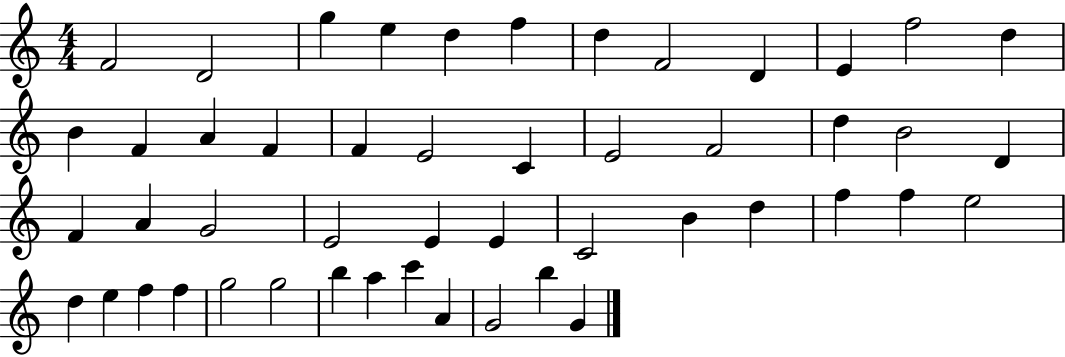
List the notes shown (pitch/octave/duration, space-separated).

F4/h D4/h G5/q E5/q D5/q F5/q D5/q F4/h D4/q E4/q F5/h D5/q B4/q F4/q A4/q F4/q F4/q E4/h C4/q E4/h F4/h D5/q B4/h D4/q F4/q A4/q G4/h E4/h E4/q E4/q C4/h B4/q D5/q F5/q F5/q E5/h D5/q E5/q F5/q F5/q G5/h G5/h B5/q A5/q C6/q A4/q G4/h B5/q G4/q